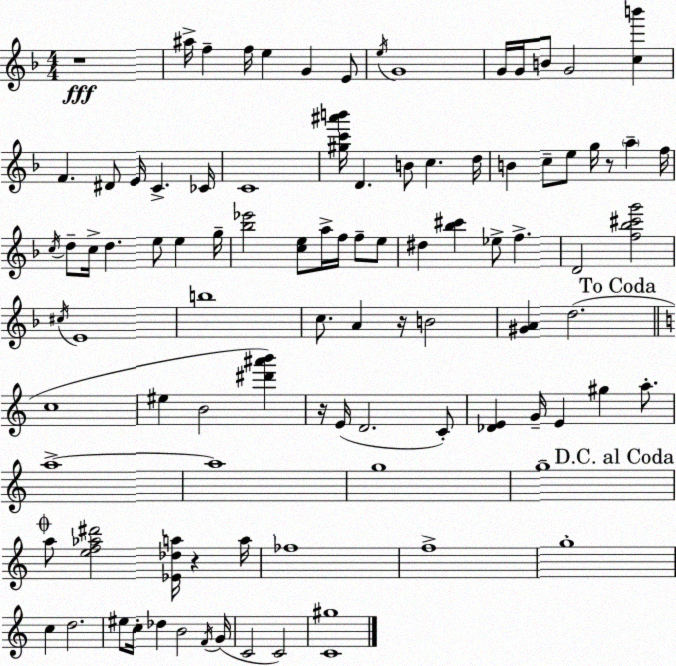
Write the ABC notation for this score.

X:1
T:
M:4/4
L:1/8
K:F
!fff!z8 | !accent!^a/2 !tenuto!f2 f/2 e2 G2 E | {/e/2} G8 | G/2 G/2 =B G4 [c=b']2 |
F3 ^D E/2 !accent!C3 _C/2 | C8 | [^gc'^a'=b']/2 D3 =B c3 d/2 | =B2 !tenuto!c e g/2 z !tenuto!a2 f/2 |
{/c/2} !tenuto!d !accent!c/2 d3 e e2 !tenuto!g/2 | [b_e']4 [c=e] !accent!a/2 f/2 !tenuto!f =e | ^d2 [b^c']2 !accent!_e !accent!f3 | D4 [fb^c'g']4 |
{/^c/2} E8 | =b8 | c3/2 A2 z/2 =B4 | [^GA]2 (d6 "^To Coda"||
K:C
c8 | ^e2 B4 [^d'^a'b']2) | z/2 (E/2 D6 .C) | [_DE]2 !tenuto!G/2 E2 ^g2 .a3/2 |
!accent!a8- | a8 | g8 | !tenuto!g8 "^D.C. al Coda"|
!coda!a [ef_a^d']4 [_E_d=a]/2 z2 =a/2 | _f8 | !accent!f8 | .g8 |
c2 d6 | ^e .c/2 _d2 B4 {/F/2} (G/2 | C4 C4) | [C^g]8 |]